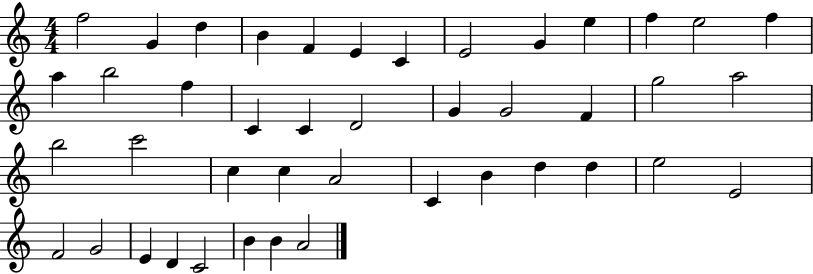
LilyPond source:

{
  \clef treble
  \numericTimeSignature
  \time 4/4
  \key c \major
  f''2 g'4 d''4 | b'4 f'4 e'4 c'4 | e'2 g'4 e''4 | f''4 e''2 f''4 | \break a''4 b''2 f''4 | c'4 c'4 d'2 | g'4 g'2 f'4 | g''2 a''2 | \break b''2 c'''2 | c''4 c''4 a'2 | c'4 b'4 d''4 d''4 | e''2 e'2 | \break f'2 g'2 | e'4 d'4 c'2 | b'4 b'4 a'2 | \bar "|."
}